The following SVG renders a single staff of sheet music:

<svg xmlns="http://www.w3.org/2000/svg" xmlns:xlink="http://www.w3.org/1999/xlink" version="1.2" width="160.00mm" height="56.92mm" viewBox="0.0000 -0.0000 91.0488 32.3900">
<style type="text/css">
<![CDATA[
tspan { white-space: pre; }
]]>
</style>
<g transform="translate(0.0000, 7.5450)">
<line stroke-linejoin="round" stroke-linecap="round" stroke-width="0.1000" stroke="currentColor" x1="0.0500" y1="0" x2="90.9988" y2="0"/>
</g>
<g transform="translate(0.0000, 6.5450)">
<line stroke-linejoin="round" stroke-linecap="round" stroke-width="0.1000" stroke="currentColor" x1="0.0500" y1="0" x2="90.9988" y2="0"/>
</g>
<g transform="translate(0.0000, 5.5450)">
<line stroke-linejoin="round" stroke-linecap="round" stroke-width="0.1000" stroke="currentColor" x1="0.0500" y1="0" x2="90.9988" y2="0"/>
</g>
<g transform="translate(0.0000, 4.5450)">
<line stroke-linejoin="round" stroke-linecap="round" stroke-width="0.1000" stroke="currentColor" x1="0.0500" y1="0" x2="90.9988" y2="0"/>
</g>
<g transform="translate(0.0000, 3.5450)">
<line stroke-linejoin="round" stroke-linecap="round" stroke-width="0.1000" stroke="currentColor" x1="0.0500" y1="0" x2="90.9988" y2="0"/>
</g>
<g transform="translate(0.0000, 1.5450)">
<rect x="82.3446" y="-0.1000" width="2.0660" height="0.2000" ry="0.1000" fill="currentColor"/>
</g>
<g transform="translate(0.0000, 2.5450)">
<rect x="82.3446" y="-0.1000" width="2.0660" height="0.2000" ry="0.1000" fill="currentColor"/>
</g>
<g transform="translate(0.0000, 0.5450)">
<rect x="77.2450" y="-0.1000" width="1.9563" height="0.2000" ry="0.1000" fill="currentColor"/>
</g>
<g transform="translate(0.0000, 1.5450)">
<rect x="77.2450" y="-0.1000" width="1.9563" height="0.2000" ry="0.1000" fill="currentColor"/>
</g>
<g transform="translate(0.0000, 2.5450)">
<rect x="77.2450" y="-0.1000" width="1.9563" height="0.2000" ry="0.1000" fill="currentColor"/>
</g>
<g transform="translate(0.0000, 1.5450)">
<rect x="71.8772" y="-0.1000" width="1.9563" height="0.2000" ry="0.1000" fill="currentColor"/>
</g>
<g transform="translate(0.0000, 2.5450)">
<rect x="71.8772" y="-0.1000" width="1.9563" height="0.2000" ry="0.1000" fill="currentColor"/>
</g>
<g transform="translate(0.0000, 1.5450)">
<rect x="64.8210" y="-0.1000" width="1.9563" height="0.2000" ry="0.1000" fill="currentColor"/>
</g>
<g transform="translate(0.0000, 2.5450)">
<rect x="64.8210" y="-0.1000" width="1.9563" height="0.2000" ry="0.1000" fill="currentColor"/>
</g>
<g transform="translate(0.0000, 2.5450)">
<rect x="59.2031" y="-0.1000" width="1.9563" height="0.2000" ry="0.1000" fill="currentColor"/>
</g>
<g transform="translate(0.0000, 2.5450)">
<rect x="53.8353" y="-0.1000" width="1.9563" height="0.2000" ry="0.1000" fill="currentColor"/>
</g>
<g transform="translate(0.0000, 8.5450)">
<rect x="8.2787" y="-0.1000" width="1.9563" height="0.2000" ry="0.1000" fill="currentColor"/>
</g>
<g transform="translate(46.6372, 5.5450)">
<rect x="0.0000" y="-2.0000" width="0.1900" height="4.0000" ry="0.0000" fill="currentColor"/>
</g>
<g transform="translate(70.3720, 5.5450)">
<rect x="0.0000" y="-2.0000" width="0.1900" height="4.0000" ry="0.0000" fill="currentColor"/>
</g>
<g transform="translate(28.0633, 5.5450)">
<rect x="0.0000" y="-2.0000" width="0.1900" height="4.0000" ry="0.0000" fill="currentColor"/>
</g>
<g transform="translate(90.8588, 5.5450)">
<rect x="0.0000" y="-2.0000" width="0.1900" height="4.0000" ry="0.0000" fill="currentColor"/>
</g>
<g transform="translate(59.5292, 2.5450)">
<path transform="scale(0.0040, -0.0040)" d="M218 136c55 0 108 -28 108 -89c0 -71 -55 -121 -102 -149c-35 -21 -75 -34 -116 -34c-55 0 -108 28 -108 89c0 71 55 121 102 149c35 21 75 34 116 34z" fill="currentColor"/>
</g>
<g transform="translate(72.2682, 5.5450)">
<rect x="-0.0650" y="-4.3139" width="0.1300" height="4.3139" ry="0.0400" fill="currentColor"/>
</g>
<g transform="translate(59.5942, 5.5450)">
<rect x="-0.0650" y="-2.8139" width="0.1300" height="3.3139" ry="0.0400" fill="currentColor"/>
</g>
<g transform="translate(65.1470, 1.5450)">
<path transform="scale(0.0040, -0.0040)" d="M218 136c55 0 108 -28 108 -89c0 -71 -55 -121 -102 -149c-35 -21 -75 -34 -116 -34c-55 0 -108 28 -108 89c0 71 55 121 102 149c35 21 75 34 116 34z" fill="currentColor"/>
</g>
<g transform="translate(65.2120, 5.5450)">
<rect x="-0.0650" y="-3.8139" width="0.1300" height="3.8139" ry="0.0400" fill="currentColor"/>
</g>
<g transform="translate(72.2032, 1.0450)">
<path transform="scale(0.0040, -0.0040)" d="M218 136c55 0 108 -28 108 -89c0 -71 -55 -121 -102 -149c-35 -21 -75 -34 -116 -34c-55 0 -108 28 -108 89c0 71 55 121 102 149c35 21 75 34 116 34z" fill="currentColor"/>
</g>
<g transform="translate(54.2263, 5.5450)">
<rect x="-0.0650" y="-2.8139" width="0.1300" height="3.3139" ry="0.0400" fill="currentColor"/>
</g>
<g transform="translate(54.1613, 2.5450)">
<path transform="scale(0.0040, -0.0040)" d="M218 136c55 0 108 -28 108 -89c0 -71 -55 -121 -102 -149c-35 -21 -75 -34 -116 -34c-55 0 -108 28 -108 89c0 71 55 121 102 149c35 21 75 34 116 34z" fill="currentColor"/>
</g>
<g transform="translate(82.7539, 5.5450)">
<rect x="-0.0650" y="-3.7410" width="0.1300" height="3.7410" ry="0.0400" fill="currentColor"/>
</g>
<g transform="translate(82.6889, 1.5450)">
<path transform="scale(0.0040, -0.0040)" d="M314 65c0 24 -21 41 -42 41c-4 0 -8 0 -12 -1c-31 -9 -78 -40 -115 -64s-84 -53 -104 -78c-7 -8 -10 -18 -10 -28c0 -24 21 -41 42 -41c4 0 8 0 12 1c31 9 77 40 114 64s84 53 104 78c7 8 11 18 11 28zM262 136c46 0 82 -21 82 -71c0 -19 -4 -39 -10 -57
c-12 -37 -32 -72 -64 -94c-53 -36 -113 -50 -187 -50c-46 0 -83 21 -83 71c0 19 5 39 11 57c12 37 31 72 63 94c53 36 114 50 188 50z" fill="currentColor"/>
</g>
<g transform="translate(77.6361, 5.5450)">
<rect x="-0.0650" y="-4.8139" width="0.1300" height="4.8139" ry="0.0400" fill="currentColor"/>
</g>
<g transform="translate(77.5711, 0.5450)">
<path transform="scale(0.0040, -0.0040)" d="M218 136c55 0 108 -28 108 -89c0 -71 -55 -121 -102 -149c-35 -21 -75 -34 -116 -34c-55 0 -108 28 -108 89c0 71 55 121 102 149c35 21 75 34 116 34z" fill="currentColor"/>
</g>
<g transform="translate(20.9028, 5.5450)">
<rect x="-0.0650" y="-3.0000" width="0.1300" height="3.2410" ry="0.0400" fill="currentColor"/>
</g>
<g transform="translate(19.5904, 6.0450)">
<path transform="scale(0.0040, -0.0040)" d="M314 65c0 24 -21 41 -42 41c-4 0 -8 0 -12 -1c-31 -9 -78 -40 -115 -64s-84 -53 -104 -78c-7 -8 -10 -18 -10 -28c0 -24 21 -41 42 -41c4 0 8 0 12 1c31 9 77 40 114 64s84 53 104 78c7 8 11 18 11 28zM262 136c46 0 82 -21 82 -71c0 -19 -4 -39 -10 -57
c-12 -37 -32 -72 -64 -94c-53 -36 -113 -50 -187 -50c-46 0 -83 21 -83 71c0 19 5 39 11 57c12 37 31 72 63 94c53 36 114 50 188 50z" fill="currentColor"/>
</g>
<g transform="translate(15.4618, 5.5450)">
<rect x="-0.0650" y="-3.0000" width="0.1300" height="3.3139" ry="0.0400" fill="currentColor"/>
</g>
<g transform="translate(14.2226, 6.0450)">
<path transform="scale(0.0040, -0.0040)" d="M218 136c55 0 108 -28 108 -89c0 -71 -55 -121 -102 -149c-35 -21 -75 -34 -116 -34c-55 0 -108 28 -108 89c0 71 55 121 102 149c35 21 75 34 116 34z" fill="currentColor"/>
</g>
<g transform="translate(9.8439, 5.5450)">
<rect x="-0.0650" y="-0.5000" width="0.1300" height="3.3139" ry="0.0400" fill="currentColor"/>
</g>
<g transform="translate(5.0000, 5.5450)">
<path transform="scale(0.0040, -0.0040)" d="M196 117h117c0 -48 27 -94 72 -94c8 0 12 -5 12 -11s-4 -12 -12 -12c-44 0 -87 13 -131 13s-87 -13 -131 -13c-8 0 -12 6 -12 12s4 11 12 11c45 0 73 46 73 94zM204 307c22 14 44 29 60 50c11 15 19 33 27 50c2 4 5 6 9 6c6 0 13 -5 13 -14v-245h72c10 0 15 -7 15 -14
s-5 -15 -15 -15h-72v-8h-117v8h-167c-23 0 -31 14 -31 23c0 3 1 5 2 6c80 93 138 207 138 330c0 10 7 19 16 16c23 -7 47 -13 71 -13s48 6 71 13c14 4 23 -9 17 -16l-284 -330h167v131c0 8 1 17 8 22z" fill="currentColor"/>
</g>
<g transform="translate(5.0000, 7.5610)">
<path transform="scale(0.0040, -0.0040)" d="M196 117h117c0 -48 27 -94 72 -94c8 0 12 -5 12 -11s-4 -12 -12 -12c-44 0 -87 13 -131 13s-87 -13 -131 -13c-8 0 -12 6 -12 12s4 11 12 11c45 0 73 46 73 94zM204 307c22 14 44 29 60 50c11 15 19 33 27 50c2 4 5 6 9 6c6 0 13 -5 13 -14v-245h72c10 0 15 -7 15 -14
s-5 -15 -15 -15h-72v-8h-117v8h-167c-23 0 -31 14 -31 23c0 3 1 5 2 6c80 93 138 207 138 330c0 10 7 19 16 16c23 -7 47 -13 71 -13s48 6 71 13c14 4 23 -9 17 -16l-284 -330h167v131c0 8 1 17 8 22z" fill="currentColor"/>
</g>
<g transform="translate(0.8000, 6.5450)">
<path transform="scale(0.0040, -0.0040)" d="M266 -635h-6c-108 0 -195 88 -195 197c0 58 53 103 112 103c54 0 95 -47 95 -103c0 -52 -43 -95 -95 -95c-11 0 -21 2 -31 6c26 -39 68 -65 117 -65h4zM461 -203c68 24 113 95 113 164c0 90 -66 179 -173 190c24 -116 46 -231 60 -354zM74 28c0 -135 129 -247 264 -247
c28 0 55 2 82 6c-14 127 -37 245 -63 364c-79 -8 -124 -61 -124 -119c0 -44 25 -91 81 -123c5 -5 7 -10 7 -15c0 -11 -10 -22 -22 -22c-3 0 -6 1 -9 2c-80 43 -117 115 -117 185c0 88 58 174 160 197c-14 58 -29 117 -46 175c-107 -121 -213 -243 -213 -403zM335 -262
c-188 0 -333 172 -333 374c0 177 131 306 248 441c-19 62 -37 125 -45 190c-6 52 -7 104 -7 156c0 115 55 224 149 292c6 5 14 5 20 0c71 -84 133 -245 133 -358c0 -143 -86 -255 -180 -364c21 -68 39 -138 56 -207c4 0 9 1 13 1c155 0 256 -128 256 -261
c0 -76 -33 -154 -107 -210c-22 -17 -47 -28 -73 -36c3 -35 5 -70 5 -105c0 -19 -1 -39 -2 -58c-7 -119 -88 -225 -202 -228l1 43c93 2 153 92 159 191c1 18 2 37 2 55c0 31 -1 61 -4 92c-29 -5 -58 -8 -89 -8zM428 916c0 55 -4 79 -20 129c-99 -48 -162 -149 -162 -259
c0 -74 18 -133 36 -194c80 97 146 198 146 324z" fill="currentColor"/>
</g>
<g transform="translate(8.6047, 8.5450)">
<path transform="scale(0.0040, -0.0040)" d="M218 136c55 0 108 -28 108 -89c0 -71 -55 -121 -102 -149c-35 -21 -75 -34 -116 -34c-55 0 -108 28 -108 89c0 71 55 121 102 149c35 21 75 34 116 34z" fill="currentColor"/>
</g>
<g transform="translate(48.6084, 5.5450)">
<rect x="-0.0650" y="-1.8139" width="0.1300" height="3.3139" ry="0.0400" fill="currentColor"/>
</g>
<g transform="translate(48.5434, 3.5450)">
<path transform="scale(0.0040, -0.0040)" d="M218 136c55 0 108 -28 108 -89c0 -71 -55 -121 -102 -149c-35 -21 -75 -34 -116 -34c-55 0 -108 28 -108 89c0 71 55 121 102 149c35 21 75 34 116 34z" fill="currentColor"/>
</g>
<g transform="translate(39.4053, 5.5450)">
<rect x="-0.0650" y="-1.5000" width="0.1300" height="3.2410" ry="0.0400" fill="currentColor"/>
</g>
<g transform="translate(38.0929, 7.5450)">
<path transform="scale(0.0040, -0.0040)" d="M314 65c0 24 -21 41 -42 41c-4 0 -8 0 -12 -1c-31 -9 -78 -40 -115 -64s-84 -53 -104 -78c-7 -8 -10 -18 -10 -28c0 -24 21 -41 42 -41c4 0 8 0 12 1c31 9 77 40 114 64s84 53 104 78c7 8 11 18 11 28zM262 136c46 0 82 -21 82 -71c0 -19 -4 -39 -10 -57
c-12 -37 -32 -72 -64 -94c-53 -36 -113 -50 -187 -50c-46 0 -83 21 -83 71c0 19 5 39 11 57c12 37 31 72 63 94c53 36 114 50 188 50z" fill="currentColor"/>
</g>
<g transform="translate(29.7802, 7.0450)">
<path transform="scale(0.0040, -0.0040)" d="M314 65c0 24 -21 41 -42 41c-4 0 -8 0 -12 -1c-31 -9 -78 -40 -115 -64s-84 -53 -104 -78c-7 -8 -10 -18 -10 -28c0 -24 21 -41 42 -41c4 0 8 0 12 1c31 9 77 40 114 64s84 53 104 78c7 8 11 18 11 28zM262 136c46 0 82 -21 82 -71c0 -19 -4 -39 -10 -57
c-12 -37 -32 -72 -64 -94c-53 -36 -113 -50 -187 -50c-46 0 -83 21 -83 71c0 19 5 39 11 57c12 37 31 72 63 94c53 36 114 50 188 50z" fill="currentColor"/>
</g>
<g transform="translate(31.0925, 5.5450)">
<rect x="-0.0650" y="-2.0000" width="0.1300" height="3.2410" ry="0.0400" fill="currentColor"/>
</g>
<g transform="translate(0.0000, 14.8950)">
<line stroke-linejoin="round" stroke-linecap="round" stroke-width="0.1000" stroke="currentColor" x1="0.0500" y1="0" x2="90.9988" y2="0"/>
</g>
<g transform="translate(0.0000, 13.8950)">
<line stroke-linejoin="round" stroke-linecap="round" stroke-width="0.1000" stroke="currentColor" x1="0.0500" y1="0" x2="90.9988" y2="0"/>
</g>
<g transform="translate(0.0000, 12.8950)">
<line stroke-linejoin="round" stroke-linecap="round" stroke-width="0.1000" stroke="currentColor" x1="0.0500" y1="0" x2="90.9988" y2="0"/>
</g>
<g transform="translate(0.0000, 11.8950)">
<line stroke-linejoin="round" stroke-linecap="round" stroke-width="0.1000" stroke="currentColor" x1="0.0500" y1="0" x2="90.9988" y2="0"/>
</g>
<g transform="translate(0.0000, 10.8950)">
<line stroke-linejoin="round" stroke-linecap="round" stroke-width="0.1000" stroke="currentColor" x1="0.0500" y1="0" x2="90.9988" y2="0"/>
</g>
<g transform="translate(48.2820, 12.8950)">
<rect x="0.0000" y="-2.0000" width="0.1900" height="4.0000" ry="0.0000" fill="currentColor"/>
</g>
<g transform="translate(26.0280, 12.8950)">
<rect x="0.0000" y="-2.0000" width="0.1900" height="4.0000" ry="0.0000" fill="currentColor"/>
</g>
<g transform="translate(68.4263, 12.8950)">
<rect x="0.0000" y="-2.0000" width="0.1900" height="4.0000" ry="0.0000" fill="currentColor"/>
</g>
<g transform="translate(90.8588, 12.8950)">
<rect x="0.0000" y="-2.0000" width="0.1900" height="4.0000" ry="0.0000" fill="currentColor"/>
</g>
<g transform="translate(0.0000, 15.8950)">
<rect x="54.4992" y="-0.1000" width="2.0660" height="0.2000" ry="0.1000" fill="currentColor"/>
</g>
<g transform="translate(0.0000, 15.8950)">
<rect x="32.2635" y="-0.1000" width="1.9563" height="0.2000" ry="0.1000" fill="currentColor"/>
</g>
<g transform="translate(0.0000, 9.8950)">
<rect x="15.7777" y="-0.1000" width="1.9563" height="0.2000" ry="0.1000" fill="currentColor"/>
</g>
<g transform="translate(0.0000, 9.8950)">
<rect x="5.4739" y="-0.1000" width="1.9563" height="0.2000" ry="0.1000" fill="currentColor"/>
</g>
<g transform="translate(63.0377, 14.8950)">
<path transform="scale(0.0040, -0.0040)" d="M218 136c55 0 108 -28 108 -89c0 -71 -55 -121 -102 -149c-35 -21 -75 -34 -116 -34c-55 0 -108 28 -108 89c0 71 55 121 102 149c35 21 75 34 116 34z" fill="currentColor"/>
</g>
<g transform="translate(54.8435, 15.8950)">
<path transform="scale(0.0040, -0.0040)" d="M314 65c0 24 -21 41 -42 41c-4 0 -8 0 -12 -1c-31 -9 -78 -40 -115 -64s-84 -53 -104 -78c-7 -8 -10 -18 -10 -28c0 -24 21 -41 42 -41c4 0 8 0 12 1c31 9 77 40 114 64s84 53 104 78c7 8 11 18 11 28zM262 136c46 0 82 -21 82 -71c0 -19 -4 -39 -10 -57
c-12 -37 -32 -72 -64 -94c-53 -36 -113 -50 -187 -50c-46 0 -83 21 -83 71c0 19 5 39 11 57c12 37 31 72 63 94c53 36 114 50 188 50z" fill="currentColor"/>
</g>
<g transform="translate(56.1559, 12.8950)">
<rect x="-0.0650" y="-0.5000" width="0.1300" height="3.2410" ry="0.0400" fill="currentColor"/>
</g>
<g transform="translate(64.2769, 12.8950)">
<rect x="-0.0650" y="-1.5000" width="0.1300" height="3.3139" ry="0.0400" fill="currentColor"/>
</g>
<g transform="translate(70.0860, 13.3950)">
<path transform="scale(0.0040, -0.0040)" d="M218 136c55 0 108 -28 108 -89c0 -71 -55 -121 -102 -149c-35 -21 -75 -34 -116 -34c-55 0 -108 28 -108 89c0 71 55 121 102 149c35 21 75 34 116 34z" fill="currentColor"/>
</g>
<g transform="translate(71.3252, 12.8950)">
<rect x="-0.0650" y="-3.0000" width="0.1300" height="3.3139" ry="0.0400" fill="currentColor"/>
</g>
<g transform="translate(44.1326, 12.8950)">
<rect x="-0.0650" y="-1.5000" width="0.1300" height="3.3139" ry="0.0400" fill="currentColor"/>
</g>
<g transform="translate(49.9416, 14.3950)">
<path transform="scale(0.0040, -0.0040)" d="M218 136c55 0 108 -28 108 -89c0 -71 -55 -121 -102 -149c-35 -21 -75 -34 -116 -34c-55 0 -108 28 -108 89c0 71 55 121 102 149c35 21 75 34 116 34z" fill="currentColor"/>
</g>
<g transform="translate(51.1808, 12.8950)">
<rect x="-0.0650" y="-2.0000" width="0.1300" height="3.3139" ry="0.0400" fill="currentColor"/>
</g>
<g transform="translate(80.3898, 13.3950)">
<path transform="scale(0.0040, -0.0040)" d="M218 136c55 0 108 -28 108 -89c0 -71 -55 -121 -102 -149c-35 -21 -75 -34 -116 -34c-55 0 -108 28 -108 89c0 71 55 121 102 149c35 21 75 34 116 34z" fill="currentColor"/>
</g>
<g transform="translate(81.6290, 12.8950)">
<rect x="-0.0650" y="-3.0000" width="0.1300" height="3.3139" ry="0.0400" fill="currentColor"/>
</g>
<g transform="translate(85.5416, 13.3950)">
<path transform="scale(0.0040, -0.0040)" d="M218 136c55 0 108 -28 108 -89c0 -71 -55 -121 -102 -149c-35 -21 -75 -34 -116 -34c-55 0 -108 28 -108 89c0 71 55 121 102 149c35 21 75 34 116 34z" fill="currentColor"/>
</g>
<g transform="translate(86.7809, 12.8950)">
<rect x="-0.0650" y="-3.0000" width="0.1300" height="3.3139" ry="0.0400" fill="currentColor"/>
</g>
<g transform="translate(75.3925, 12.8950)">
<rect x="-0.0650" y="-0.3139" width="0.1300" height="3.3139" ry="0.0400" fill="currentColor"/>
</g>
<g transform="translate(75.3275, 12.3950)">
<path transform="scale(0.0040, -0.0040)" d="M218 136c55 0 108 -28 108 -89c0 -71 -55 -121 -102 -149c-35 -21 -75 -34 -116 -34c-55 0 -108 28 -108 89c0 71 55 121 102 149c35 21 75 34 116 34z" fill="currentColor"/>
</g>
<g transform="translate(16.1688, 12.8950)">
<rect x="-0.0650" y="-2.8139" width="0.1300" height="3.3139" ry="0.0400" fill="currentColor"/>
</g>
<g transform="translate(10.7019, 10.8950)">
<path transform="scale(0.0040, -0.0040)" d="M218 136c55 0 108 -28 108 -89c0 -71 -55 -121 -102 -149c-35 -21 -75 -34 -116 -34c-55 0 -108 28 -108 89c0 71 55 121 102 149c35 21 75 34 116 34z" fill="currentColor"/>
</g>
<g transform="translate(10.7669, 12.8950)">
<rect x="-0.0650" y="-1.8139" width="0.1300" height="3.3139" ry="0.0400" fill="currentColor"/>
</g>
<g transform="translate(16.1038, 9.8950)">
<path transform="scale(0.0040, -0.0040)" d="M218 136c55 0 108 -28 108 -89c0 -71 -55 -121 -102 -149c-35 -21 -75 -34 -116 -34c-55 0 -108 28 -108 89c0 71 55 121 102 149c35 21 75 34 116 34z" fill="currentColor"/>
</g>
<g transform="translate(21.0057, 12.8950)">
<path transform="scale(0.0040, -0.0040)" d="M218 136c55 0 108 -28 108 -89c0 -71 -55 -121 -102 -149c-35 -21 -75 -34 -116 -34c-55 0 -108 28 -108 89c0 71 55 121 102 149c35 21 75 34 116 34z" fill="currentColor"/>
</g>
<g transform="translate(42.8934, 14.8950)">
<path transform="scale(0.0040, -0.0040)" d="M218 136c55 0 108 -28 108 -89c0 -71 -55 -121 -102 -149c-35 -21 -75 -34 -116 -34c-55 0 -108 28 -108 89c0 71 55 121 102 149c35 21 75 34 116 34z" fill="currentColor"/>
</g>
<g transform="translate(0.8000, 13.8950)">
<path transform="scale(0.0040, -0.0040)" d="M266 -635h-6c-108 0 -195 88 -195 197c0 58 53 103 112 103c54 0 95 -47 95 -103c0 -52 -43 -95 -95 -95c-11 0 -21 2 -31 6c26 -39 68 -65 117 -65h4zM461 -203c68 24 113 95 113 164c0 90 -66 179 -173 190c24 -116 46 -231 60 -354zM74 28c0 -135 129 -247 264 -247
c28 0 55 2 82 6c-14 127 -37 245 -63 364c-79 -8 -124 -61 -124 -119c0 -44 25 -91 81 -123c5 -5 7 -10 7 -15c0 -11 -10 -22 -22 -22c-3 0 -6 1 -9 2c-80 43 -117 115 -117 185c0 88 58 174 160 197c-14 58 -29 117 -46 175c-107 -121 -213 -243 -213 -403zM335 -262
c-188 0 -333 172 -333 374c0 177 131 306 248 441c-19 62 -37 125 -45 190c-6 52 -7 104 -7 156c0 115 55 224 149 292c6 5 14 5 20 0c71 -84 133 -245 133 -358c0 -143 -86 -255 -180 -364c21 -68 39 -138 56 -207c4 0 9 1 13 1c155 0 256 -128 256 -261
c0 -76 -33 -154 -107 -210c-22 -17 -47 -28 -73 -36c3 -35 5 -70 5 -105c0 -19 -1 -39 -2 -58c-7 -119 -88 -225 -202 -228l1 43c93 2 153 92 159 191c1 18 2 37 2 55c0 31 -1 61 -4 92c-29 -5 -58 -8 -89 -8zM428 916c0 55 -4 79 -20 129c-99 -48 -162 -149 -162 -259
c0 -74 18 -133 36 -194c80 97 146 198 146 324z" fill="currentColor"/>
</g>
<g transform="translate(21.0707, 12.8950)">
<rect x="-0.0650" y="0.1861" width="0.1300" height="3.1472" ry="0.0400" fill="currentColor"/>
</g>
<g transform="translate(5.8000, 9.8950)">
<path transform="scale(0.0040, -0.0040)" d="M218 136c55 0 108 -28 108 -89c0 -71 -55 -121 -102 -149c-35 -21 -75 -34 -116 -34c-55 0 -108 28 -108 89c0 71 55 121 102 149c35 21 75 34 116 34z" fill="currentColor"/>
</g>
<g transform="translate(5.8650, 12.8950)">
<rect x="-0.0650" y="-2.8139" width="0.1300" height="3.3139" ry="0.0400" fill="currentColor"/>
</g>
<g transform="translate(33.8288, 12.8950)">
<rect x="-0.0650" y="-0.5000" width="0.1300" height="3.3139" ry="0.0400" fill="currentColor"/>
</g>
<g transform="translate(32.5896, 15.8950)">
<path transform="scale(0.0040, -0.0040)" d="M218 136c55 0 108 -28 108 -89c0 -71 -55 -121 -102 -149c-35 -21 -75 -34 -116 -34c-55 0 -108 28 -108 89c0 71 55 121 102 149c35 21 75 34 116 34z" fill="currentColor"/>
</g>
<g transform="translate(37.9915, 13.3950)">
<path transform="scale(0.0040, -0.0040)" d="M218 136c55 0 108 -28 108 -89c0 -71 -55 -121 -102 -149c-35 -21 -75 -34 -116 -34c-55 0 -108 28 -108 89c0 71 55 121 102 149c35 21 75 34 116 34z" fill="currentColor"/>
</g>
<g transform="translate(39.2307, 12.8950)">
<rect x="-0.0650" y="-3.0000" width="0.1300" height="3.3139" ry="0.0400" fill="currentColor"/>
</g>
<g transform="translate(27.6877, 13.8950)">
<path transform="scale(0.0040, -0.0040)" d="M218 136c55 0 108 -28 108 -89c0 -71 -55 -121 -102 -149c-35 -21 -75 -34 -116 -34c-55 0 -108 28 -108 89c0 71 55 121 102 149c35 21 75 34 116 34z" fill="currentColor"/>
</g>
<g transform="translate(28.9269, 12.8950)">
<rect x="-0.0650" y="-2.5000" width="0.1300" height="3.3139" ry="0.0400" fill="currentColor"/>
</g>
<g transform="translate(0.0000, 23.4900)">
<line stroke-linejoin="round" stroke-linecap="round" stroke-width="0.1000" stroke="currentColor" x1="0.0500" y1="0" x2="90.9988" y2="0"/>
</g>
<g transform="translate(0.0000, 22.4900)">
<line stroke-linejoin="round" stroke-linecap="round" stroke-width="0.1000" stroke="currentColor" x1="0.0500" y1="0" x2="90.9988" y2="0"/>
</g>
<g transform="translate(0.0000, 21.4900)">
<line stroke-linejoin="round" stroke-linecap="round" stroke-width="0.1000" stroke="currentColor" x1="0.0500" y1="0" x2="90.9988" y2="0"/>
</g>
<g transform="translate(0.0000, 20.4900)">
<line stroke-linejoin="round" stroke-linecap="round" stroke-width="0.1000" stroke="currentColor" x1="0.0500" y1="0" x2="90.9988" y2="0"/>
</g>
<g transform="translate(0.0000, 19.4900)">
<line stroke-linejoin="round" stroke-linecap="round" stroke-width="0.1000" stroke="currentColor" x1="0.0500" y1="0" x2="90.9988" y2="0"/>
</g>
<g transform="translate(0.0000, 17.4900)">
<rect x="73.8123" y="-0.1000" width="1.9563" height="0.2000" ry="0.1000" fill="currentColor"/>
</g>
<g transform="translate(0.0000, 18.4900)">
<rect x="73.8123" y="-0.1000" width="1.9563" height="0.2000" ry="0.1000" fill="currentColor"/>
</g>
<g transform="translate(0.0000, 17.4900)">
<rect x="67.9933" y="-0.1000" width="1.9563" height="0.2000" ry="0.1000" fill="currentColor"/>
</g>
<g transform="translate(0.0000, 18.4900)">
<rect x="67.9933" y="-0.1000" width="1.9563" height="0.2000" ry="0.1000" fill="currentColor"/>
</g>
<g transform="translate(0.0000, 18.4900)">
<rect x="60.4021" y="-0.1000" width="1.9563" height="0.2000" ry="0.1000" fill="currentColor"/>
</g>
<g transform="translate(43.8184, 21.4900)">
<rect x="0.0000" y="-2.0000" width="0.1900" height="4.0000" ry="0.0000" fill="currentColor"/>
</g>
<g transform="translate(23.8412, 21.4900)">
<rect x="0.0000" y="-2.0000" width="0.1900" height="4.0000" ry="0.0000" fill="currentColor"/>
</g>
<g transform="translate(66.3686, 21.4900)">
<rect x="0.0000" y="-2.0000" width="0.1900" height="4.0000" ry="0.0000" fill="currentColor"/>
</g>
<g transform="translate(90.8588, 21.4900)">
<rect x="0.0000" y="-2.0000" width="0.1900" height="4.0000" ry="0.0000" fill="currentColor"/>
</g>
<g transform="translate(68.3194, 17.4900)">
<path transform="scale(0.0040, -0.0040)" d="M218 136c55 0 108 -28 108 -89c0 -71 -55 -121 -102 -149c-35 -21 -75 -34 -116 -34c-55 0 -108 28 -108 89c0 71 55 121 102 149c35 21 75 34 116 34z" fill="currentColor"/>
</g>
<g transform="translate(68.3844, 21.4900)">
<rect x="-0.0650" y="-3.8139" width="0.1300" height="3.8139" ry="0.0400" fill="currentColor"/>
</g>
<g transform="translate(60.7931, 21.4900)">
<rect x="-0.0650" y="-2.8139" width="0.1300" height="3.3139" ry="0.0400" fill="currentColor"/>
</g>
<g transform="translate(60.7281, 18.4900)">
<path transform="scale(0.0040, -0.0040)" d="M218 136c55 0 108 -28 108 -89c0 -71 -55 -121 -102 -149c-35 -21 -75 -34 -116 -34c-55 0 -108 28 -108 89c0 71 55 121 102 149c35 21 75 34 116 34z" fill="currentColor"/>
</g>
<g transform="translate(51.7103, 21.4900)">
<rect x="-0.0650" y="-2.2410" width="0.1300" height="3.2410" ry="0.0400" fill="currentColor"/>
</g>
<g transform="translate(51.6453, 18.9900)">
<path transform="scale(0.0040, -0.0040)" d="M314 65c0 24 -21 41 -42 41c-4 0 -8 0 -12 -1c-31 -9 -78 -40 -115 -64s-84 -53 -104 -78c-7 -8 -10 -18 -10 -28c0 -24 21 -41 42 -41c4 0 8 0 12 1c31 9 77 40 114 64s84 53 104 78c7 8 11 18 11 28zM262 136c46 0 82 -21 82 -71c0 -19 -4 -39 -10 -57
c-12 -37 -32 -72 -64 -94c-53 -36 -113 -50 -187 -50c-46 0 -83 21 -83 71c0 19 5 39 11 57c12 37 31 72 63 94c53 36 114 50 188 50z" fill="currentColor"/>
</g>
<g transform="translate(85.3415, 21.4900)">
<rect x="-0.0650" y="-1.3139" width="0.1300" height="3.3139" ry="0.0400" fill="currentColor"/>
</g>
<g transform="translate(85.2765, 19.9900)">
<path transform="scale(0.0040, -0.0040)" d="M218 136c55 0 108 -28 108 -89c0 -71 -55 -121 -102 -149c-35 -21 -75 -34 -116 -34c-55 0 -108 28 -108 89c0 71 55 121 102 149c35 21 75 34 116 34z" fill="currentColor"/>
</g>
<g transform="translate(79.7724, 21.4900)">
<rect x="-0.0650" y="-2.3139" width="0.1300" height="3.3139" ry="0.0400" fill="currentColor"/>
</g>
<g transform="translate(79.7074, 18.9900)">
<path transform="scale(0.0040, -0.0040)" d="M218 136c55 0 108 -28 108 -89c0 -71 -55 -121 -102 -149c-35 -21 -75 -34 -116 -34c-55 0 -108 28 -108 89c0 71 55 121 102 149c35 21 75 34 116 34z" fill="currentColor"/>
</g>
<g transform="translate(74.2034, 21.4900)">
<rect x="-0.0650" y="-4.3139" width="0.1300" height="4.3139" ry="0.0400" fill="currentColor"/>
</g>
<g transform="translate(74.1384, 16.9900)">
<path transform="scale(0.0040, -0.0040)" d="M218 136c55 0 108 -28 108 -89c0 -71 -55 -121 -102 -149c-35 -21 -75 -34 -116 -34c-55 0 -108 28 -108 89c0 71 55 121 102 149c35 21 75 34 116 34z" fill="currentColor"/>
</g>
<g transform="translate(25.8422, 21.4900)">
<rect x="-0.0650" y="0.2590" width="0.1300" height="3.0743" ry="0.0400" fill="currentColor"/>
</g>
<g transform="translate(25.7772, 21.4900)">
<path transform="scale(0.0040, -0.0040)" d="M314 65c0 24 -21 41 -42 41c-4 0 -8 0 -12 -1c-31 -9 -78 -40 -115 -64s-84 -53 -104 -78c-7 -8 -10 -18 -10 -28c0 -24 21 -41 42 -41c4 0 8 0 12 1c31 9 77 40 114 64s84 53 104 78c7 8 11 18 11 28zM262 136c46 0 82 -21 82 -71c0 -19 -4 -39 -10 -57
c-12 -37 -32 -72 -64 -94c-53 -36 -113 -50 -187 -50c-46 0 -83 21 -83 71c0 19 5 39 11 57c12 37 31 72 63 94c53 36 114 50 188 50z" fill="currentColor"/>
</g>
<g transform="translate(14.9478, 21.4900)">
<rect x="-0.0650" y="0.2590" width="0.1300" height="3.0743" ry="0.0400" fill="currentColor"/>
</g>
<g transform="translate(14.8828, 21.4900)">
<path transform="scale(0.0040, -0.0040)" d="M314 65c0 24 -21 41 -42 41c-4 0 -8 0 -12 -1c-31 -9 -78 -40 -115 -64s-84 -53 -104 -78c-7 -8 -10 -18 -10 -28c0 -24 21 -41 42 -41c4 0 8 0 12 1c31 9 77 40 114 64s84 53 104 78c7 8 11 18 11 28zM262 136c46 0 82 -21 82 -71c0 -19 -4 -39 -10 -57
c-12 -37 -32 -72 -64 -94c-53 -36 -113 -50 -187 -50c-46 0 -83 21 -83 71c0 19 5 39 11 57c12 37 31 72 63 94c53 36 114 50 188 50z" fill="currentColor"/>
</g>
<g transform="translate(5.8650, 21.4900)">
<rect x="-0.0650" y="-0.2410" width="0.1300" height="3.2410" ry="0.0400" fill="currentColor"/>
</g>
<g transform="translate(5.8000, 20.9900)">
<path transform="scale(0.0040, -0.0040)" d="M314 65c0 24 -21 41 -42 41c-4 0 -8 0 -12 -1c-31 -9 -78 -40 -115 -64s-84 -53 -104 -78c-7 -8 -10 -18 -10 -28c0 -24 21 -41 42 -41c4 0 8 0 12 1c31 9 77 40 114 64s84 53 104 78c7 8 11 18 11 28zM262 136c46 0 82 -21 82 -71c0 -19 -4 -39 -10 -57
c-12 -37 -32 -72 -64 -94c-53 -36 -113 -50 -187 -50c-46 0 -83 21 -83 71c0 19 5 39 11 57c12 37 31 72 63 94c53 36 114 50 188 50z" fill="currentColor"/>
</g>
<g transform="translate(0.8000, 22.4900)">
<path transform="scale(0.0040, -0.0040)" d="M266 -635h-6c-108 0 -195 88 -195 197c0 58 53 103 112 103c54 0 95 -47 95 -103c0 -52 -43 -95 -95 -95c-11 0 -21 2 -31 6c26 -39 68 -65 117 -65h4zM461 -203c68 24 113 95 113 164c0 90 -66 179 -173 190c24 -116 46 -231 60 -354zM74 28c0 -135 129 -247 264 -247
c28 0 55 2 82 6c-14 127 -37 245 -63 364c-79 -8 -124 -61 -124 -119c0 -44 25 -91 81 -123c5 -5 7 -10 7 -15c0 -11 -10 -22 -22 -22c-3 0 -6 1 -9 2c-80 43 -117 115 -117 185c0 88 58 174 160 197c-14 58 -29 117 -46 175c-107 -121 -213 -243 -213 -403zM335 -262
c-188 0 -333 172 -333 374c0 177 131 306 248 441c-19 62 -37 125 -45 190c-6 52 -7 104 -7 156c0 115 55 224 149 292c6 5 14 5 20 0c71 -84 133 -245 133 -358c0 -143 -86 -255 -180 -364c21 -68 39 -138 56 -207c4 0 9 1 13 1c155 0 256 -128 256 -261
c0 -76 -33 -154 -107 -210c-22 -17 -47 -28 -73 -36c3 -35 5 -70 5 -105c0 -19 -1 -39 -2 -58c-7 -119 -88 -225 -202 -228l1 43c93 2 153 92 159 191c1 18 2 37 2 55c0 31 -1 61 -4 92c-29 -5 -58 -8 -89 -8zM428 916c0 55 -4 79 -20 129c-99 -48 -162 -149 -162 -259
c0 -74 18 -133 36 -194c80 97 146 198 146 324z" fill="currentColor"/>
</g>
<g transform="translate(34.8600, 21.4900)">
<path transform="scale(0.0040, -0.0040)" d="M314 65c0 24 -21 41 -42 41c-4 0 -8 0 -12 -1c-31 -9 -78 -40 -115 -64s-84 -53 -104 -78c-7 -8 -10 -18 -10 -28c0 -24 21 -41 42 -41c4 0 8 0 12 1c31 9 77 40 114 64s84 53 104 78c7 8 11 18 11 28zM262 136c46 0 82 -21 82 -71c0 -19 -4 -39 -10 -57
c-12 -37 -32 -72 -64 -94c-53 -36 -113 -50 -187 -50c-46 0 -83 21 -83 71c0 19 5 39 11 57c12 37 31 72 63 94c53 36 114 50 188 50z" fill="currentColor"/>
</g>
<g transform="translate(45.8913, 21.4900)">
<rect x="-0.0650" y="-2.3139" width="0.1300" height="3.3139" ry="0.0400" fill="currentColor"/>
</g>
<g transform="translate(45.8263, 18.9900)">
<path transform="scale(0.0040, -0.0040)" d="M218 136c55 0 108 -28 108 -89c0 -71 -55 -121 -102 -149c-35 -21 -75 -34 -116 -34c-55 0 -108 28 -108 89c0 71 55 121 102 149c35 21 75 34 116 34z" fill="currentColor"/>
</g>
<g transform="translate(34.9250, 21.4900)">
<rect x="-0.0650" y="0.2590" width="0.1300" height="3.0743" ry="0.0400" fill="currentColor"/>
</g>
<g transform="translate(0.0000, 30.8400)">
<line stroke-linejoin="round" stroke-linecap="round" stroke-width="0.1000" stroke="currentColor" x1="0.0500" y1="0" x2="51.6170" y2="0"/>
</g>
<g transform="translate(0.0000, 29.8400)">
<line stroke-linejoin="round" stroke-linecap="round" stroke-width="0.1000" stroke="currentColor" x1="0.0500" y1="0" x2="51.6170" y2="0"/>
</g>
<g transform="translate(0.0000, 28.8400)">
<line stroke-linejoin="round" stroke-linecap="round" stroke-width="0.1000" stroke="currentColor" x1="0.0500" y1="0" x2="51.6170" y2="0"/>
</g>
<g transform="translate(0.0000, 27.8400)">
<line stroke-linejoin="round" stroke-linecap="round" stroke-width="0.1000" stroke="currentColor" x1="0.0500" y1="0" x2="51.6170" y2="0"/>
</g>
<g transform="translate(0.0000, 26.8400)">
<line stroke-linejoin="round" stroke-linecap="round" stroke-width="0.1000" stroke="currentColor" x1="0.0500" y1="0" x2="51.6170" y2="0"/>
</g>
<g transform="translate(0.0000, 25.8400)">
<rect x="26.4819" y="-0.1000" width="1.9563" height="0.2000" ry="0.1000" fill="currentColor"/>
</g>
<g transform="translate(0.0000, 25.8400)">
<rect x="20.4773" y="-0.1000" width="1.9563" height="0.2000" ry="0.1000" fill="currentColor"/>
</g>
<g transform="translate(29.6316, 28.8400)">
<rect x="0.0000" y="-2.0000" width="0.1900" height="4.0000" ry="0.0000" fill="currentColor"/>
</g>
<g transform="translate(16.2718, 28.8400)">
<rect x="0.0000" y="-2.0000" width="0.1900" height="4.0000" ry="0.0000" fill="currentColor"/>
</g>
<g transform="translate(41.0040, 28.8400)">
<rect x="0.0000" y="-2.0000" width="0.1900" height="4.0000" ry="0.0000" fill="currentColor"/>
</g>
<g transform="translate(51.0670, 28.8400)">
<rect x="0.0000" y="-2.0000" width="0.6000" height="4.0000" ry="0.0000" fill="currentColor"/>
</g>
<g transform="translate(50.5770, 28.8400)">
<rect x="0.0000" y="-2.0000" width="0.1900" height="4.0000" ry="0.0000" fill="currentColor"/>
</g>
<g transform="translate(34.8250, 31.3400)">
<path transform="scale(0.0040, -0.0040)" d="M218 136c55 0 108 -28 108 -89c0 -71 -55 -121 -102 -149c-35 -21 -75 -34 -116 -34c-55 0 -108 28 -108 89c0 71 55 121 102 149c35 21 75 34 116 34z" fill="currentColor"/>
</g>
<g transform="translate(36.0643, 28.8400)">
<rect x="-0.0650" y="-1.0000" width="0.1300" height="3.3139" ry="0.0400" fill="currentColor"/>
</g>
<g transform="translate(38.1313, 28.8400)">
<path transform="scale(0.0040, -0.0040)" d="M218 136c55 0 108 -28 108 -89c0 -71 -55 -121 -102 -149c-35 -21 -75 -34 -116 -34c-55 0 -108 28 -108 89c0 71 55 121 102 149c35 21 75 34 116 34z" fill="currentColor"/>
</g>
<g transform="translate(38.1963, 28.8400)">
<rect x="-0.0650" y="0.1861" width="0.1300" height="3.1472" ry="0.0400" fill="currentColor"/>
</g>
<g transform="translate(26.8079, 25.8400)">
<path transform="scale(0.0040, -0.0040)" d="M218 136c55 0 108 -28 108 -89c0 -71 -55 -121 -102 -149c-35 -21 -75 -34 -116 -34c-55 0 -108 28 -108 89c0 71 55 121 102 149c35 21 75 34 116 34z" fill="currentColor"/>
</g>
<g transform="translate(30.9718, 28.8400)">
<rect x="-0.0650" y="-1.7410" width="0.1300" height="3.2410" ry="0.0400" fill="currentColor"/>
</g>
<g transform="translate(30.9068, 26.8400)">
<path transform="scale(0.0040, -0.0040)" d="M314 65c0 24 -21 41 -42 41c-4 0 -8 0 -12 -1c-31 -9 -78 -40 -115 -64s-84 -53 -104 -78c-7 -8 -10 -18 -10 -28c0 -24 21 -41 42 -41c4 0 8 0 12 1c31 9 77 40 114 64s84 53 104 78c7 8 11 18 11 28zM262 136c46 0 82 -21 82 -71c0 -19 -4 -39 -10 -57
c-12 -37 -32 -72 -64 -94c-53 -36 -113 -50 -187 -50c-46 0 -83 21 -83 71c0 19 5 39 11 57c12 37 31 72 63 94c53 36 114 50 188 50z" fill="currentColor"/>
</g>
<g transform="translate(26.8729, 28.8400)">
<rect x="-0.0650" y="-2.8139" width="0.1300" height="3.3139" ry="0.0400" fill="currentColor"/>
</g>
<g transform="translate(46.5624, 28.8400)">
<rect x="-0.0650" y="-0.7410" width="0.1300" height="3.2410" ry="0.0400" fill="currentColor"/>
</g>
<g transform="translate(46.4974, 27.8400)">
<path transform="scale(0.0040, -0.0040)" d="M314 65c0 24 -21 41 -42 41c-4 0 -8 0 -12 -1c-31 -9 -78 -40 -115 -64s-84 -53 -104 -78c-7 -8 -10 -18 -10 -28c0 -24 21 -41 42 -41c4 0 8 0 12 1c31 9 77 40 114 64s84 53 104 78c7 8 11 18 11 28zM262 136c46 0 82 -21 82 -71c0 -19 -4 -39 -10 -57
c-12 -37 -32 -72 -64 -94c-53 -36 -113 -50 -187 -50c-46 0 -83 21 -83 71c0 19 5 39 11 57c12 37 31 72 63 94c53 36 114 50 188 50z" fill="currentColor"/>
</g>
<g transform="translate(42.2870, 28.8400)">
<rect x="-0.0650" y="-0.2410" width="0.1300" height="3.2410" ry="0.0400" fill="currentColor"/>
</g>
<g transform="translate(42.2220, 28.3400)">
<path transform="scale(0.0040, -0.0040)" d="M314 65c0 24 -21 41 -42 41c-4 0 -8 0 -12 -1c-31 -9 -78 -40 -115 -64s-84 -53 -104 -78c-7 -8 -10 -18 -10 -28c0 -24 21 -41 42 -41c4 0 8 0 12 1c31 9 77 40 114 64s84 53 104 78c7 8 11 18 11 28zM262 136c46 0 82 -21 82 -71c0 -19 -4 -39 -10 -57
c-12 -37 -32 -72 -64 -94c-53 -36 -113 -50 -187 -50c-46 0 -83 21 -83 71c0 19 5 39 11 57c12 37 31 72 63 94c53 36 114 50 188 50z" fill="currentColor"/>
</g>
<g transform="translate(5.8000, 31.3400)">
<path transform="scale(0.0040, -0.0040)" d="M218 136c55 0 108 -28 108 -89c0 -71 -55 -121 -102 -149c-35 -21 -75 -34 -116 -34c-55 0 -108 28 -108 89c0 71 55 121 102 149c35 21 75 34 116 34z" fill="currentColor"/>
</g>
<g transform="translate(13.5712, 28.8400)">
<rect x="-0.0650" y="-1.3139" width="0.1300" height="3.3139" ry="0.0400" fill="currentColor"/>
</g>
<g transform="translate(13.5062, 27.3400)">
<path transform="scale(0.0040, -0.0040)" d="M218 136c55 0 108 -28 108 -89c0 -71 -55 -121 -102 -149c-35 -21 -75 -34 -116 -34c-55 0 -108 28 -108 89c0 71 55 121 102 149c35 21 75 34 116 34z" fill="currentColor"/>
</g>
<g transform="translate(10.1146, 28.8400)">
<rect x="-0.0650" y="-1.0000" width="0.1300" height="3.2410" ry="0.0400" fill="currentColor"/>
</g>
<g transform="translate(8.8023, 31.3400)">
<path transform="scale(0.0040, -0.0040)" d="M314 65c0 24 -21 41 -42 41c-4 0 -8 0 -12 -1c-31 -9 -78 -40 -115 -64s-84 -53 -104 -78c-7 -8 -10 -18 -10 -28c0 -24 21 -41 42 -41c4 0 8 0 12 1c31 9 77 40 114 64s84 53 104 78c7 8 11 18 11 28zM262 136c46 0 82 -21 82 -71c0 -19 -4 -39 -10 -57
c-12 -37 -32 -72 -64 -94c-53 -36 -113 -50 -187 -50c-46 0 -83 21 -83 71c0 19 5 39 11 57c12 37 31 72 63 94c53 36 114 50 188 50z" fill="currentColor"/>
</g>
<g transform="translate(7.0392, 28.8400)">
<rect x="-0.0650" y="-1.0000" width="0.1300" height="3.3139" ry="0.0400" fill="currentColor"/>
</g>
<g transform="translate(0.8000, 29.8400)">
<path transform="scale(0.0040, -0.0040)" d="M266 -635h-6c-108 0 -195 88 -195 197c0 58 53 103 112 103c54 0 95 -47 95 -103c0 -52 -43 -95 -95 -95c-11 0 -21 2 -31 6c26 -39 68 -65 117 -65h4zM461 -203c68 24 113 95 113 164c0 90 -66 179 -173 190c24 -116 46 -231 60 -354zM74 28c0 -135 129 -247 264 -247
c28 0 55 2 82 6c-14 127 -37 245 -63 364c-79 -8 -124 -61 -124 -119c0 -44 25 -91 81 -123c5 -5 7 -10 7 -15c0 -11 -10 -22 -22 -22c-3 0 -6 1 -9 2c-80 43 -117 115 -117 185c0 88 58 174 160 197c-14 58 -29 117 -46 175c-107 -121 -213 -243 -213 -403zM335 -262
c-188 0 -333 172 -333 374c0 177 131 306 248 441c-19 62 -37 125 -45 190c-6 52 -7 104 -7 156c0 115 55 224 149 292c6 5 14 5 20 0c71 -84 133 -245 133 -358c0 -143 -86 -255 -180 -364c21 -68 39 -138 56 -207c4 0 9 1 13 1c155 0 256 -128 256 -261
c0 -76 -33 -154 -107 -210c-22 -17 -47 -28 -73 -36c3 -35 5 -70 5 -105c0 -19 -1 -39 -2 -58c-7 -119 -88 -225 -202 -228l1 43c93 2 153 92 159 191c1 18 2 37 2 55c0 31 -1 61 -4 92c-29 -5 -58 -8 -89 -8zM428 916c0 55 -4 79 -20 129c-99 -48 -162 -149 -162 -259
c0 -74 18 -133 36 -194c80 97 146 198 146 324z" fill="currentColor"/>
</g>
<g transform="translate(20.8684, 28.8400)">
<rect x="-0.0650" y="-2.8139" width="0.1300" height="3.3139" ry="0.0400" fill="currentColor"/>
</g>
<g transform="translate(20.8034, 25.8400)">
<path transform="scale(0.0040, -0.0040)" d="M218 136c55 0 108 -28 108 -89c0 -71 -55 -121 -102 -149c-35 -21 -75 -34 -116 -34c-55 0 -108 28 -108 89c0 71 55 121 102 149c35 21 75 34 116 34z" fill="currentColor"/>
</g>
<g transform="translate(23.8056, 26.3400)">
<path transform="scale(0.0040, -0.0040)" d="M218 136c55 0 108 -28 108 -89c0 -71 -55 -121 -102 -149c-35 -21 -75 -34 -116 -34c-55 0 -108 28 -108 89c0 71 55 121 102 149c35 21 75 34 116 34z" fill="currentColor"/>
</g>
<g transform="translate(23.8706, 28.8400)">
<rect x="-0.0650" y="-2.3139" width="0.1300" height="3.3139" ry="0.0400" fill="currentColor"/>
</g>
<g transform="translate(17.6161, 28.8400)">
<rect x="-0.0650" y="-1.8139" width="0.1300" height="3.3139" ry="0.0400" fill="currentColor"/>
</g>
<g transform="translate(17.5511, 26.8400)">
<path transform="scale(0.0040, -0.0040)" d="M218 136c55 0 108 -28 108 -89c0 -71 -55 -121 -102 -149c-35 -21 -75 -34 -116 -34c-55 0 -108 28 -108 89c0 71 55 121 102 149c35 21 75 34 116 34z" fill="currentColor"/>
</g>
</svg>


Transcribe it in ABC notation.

X:1
T:
M:4/4
L:1/8
K:C
C2 A2 A4 | F4 E4 | f2 a2 a2 c'2 | d'2 e'2 c'4 |
a2 f2 a2 B2 | G2 C2 A2 E2 | F2 C4 E2 | A2 c2 A2 A2 |
c4 B4 | B4 B4 | g2 g4 a2 | c'2 d'2 g2 e2 |
D2 D4 e2 | f2 a2 g2 a2 | f4 D2 B2 | c4 d4 |]